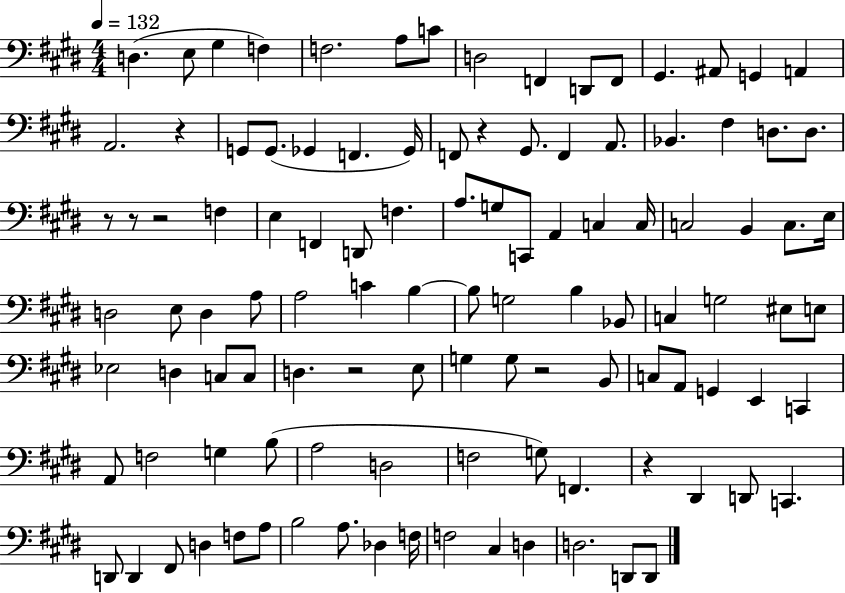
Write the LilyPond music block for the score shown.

{
  \clef bass
  \numericTimeSignature
  \time 4/4
  \key e \major
  \tempo 4 = 132
  d4.( e8 gis4 f4) | f2. a8 c'8 | d2 f,4 d,8 f,8 | gis,4. ais,8 g,4 a,4 | \break a,2. r4 | g,8 g,8.( ges,4 f,4. ges,16) | f,8 r4 gis,8. f,4 a,8. | bes,4. fis4 d8. d8. | \break r8 r8 r2 f4 | e4 f,4 d,8 f4. | a8. g8 c,8 a,4 c4 c16 | c2 b,4 c8. e16 | \break d2 e8 d4 a8 | a2 c'4 b4~ | b8 g2 b4 bes,8 | c4 g2 eis8 e8 | \break ees2 d4 c8 c8 | d4. r2 e8 | g4 g8 r2 b,8 | c8 a,8 g,4 e,4 c,4 | \break a,8 f2 g4 b8( | a2 d2 | f2 g8) f,4. | r4 dis,4 d,8 c,4. | \break d,8 d,4 fis,8 d4 f8 a8 | b2 a8. des4 f16 | f2 cis4 d4 | d2. d,8 d,8 | \break \bar "|."
}